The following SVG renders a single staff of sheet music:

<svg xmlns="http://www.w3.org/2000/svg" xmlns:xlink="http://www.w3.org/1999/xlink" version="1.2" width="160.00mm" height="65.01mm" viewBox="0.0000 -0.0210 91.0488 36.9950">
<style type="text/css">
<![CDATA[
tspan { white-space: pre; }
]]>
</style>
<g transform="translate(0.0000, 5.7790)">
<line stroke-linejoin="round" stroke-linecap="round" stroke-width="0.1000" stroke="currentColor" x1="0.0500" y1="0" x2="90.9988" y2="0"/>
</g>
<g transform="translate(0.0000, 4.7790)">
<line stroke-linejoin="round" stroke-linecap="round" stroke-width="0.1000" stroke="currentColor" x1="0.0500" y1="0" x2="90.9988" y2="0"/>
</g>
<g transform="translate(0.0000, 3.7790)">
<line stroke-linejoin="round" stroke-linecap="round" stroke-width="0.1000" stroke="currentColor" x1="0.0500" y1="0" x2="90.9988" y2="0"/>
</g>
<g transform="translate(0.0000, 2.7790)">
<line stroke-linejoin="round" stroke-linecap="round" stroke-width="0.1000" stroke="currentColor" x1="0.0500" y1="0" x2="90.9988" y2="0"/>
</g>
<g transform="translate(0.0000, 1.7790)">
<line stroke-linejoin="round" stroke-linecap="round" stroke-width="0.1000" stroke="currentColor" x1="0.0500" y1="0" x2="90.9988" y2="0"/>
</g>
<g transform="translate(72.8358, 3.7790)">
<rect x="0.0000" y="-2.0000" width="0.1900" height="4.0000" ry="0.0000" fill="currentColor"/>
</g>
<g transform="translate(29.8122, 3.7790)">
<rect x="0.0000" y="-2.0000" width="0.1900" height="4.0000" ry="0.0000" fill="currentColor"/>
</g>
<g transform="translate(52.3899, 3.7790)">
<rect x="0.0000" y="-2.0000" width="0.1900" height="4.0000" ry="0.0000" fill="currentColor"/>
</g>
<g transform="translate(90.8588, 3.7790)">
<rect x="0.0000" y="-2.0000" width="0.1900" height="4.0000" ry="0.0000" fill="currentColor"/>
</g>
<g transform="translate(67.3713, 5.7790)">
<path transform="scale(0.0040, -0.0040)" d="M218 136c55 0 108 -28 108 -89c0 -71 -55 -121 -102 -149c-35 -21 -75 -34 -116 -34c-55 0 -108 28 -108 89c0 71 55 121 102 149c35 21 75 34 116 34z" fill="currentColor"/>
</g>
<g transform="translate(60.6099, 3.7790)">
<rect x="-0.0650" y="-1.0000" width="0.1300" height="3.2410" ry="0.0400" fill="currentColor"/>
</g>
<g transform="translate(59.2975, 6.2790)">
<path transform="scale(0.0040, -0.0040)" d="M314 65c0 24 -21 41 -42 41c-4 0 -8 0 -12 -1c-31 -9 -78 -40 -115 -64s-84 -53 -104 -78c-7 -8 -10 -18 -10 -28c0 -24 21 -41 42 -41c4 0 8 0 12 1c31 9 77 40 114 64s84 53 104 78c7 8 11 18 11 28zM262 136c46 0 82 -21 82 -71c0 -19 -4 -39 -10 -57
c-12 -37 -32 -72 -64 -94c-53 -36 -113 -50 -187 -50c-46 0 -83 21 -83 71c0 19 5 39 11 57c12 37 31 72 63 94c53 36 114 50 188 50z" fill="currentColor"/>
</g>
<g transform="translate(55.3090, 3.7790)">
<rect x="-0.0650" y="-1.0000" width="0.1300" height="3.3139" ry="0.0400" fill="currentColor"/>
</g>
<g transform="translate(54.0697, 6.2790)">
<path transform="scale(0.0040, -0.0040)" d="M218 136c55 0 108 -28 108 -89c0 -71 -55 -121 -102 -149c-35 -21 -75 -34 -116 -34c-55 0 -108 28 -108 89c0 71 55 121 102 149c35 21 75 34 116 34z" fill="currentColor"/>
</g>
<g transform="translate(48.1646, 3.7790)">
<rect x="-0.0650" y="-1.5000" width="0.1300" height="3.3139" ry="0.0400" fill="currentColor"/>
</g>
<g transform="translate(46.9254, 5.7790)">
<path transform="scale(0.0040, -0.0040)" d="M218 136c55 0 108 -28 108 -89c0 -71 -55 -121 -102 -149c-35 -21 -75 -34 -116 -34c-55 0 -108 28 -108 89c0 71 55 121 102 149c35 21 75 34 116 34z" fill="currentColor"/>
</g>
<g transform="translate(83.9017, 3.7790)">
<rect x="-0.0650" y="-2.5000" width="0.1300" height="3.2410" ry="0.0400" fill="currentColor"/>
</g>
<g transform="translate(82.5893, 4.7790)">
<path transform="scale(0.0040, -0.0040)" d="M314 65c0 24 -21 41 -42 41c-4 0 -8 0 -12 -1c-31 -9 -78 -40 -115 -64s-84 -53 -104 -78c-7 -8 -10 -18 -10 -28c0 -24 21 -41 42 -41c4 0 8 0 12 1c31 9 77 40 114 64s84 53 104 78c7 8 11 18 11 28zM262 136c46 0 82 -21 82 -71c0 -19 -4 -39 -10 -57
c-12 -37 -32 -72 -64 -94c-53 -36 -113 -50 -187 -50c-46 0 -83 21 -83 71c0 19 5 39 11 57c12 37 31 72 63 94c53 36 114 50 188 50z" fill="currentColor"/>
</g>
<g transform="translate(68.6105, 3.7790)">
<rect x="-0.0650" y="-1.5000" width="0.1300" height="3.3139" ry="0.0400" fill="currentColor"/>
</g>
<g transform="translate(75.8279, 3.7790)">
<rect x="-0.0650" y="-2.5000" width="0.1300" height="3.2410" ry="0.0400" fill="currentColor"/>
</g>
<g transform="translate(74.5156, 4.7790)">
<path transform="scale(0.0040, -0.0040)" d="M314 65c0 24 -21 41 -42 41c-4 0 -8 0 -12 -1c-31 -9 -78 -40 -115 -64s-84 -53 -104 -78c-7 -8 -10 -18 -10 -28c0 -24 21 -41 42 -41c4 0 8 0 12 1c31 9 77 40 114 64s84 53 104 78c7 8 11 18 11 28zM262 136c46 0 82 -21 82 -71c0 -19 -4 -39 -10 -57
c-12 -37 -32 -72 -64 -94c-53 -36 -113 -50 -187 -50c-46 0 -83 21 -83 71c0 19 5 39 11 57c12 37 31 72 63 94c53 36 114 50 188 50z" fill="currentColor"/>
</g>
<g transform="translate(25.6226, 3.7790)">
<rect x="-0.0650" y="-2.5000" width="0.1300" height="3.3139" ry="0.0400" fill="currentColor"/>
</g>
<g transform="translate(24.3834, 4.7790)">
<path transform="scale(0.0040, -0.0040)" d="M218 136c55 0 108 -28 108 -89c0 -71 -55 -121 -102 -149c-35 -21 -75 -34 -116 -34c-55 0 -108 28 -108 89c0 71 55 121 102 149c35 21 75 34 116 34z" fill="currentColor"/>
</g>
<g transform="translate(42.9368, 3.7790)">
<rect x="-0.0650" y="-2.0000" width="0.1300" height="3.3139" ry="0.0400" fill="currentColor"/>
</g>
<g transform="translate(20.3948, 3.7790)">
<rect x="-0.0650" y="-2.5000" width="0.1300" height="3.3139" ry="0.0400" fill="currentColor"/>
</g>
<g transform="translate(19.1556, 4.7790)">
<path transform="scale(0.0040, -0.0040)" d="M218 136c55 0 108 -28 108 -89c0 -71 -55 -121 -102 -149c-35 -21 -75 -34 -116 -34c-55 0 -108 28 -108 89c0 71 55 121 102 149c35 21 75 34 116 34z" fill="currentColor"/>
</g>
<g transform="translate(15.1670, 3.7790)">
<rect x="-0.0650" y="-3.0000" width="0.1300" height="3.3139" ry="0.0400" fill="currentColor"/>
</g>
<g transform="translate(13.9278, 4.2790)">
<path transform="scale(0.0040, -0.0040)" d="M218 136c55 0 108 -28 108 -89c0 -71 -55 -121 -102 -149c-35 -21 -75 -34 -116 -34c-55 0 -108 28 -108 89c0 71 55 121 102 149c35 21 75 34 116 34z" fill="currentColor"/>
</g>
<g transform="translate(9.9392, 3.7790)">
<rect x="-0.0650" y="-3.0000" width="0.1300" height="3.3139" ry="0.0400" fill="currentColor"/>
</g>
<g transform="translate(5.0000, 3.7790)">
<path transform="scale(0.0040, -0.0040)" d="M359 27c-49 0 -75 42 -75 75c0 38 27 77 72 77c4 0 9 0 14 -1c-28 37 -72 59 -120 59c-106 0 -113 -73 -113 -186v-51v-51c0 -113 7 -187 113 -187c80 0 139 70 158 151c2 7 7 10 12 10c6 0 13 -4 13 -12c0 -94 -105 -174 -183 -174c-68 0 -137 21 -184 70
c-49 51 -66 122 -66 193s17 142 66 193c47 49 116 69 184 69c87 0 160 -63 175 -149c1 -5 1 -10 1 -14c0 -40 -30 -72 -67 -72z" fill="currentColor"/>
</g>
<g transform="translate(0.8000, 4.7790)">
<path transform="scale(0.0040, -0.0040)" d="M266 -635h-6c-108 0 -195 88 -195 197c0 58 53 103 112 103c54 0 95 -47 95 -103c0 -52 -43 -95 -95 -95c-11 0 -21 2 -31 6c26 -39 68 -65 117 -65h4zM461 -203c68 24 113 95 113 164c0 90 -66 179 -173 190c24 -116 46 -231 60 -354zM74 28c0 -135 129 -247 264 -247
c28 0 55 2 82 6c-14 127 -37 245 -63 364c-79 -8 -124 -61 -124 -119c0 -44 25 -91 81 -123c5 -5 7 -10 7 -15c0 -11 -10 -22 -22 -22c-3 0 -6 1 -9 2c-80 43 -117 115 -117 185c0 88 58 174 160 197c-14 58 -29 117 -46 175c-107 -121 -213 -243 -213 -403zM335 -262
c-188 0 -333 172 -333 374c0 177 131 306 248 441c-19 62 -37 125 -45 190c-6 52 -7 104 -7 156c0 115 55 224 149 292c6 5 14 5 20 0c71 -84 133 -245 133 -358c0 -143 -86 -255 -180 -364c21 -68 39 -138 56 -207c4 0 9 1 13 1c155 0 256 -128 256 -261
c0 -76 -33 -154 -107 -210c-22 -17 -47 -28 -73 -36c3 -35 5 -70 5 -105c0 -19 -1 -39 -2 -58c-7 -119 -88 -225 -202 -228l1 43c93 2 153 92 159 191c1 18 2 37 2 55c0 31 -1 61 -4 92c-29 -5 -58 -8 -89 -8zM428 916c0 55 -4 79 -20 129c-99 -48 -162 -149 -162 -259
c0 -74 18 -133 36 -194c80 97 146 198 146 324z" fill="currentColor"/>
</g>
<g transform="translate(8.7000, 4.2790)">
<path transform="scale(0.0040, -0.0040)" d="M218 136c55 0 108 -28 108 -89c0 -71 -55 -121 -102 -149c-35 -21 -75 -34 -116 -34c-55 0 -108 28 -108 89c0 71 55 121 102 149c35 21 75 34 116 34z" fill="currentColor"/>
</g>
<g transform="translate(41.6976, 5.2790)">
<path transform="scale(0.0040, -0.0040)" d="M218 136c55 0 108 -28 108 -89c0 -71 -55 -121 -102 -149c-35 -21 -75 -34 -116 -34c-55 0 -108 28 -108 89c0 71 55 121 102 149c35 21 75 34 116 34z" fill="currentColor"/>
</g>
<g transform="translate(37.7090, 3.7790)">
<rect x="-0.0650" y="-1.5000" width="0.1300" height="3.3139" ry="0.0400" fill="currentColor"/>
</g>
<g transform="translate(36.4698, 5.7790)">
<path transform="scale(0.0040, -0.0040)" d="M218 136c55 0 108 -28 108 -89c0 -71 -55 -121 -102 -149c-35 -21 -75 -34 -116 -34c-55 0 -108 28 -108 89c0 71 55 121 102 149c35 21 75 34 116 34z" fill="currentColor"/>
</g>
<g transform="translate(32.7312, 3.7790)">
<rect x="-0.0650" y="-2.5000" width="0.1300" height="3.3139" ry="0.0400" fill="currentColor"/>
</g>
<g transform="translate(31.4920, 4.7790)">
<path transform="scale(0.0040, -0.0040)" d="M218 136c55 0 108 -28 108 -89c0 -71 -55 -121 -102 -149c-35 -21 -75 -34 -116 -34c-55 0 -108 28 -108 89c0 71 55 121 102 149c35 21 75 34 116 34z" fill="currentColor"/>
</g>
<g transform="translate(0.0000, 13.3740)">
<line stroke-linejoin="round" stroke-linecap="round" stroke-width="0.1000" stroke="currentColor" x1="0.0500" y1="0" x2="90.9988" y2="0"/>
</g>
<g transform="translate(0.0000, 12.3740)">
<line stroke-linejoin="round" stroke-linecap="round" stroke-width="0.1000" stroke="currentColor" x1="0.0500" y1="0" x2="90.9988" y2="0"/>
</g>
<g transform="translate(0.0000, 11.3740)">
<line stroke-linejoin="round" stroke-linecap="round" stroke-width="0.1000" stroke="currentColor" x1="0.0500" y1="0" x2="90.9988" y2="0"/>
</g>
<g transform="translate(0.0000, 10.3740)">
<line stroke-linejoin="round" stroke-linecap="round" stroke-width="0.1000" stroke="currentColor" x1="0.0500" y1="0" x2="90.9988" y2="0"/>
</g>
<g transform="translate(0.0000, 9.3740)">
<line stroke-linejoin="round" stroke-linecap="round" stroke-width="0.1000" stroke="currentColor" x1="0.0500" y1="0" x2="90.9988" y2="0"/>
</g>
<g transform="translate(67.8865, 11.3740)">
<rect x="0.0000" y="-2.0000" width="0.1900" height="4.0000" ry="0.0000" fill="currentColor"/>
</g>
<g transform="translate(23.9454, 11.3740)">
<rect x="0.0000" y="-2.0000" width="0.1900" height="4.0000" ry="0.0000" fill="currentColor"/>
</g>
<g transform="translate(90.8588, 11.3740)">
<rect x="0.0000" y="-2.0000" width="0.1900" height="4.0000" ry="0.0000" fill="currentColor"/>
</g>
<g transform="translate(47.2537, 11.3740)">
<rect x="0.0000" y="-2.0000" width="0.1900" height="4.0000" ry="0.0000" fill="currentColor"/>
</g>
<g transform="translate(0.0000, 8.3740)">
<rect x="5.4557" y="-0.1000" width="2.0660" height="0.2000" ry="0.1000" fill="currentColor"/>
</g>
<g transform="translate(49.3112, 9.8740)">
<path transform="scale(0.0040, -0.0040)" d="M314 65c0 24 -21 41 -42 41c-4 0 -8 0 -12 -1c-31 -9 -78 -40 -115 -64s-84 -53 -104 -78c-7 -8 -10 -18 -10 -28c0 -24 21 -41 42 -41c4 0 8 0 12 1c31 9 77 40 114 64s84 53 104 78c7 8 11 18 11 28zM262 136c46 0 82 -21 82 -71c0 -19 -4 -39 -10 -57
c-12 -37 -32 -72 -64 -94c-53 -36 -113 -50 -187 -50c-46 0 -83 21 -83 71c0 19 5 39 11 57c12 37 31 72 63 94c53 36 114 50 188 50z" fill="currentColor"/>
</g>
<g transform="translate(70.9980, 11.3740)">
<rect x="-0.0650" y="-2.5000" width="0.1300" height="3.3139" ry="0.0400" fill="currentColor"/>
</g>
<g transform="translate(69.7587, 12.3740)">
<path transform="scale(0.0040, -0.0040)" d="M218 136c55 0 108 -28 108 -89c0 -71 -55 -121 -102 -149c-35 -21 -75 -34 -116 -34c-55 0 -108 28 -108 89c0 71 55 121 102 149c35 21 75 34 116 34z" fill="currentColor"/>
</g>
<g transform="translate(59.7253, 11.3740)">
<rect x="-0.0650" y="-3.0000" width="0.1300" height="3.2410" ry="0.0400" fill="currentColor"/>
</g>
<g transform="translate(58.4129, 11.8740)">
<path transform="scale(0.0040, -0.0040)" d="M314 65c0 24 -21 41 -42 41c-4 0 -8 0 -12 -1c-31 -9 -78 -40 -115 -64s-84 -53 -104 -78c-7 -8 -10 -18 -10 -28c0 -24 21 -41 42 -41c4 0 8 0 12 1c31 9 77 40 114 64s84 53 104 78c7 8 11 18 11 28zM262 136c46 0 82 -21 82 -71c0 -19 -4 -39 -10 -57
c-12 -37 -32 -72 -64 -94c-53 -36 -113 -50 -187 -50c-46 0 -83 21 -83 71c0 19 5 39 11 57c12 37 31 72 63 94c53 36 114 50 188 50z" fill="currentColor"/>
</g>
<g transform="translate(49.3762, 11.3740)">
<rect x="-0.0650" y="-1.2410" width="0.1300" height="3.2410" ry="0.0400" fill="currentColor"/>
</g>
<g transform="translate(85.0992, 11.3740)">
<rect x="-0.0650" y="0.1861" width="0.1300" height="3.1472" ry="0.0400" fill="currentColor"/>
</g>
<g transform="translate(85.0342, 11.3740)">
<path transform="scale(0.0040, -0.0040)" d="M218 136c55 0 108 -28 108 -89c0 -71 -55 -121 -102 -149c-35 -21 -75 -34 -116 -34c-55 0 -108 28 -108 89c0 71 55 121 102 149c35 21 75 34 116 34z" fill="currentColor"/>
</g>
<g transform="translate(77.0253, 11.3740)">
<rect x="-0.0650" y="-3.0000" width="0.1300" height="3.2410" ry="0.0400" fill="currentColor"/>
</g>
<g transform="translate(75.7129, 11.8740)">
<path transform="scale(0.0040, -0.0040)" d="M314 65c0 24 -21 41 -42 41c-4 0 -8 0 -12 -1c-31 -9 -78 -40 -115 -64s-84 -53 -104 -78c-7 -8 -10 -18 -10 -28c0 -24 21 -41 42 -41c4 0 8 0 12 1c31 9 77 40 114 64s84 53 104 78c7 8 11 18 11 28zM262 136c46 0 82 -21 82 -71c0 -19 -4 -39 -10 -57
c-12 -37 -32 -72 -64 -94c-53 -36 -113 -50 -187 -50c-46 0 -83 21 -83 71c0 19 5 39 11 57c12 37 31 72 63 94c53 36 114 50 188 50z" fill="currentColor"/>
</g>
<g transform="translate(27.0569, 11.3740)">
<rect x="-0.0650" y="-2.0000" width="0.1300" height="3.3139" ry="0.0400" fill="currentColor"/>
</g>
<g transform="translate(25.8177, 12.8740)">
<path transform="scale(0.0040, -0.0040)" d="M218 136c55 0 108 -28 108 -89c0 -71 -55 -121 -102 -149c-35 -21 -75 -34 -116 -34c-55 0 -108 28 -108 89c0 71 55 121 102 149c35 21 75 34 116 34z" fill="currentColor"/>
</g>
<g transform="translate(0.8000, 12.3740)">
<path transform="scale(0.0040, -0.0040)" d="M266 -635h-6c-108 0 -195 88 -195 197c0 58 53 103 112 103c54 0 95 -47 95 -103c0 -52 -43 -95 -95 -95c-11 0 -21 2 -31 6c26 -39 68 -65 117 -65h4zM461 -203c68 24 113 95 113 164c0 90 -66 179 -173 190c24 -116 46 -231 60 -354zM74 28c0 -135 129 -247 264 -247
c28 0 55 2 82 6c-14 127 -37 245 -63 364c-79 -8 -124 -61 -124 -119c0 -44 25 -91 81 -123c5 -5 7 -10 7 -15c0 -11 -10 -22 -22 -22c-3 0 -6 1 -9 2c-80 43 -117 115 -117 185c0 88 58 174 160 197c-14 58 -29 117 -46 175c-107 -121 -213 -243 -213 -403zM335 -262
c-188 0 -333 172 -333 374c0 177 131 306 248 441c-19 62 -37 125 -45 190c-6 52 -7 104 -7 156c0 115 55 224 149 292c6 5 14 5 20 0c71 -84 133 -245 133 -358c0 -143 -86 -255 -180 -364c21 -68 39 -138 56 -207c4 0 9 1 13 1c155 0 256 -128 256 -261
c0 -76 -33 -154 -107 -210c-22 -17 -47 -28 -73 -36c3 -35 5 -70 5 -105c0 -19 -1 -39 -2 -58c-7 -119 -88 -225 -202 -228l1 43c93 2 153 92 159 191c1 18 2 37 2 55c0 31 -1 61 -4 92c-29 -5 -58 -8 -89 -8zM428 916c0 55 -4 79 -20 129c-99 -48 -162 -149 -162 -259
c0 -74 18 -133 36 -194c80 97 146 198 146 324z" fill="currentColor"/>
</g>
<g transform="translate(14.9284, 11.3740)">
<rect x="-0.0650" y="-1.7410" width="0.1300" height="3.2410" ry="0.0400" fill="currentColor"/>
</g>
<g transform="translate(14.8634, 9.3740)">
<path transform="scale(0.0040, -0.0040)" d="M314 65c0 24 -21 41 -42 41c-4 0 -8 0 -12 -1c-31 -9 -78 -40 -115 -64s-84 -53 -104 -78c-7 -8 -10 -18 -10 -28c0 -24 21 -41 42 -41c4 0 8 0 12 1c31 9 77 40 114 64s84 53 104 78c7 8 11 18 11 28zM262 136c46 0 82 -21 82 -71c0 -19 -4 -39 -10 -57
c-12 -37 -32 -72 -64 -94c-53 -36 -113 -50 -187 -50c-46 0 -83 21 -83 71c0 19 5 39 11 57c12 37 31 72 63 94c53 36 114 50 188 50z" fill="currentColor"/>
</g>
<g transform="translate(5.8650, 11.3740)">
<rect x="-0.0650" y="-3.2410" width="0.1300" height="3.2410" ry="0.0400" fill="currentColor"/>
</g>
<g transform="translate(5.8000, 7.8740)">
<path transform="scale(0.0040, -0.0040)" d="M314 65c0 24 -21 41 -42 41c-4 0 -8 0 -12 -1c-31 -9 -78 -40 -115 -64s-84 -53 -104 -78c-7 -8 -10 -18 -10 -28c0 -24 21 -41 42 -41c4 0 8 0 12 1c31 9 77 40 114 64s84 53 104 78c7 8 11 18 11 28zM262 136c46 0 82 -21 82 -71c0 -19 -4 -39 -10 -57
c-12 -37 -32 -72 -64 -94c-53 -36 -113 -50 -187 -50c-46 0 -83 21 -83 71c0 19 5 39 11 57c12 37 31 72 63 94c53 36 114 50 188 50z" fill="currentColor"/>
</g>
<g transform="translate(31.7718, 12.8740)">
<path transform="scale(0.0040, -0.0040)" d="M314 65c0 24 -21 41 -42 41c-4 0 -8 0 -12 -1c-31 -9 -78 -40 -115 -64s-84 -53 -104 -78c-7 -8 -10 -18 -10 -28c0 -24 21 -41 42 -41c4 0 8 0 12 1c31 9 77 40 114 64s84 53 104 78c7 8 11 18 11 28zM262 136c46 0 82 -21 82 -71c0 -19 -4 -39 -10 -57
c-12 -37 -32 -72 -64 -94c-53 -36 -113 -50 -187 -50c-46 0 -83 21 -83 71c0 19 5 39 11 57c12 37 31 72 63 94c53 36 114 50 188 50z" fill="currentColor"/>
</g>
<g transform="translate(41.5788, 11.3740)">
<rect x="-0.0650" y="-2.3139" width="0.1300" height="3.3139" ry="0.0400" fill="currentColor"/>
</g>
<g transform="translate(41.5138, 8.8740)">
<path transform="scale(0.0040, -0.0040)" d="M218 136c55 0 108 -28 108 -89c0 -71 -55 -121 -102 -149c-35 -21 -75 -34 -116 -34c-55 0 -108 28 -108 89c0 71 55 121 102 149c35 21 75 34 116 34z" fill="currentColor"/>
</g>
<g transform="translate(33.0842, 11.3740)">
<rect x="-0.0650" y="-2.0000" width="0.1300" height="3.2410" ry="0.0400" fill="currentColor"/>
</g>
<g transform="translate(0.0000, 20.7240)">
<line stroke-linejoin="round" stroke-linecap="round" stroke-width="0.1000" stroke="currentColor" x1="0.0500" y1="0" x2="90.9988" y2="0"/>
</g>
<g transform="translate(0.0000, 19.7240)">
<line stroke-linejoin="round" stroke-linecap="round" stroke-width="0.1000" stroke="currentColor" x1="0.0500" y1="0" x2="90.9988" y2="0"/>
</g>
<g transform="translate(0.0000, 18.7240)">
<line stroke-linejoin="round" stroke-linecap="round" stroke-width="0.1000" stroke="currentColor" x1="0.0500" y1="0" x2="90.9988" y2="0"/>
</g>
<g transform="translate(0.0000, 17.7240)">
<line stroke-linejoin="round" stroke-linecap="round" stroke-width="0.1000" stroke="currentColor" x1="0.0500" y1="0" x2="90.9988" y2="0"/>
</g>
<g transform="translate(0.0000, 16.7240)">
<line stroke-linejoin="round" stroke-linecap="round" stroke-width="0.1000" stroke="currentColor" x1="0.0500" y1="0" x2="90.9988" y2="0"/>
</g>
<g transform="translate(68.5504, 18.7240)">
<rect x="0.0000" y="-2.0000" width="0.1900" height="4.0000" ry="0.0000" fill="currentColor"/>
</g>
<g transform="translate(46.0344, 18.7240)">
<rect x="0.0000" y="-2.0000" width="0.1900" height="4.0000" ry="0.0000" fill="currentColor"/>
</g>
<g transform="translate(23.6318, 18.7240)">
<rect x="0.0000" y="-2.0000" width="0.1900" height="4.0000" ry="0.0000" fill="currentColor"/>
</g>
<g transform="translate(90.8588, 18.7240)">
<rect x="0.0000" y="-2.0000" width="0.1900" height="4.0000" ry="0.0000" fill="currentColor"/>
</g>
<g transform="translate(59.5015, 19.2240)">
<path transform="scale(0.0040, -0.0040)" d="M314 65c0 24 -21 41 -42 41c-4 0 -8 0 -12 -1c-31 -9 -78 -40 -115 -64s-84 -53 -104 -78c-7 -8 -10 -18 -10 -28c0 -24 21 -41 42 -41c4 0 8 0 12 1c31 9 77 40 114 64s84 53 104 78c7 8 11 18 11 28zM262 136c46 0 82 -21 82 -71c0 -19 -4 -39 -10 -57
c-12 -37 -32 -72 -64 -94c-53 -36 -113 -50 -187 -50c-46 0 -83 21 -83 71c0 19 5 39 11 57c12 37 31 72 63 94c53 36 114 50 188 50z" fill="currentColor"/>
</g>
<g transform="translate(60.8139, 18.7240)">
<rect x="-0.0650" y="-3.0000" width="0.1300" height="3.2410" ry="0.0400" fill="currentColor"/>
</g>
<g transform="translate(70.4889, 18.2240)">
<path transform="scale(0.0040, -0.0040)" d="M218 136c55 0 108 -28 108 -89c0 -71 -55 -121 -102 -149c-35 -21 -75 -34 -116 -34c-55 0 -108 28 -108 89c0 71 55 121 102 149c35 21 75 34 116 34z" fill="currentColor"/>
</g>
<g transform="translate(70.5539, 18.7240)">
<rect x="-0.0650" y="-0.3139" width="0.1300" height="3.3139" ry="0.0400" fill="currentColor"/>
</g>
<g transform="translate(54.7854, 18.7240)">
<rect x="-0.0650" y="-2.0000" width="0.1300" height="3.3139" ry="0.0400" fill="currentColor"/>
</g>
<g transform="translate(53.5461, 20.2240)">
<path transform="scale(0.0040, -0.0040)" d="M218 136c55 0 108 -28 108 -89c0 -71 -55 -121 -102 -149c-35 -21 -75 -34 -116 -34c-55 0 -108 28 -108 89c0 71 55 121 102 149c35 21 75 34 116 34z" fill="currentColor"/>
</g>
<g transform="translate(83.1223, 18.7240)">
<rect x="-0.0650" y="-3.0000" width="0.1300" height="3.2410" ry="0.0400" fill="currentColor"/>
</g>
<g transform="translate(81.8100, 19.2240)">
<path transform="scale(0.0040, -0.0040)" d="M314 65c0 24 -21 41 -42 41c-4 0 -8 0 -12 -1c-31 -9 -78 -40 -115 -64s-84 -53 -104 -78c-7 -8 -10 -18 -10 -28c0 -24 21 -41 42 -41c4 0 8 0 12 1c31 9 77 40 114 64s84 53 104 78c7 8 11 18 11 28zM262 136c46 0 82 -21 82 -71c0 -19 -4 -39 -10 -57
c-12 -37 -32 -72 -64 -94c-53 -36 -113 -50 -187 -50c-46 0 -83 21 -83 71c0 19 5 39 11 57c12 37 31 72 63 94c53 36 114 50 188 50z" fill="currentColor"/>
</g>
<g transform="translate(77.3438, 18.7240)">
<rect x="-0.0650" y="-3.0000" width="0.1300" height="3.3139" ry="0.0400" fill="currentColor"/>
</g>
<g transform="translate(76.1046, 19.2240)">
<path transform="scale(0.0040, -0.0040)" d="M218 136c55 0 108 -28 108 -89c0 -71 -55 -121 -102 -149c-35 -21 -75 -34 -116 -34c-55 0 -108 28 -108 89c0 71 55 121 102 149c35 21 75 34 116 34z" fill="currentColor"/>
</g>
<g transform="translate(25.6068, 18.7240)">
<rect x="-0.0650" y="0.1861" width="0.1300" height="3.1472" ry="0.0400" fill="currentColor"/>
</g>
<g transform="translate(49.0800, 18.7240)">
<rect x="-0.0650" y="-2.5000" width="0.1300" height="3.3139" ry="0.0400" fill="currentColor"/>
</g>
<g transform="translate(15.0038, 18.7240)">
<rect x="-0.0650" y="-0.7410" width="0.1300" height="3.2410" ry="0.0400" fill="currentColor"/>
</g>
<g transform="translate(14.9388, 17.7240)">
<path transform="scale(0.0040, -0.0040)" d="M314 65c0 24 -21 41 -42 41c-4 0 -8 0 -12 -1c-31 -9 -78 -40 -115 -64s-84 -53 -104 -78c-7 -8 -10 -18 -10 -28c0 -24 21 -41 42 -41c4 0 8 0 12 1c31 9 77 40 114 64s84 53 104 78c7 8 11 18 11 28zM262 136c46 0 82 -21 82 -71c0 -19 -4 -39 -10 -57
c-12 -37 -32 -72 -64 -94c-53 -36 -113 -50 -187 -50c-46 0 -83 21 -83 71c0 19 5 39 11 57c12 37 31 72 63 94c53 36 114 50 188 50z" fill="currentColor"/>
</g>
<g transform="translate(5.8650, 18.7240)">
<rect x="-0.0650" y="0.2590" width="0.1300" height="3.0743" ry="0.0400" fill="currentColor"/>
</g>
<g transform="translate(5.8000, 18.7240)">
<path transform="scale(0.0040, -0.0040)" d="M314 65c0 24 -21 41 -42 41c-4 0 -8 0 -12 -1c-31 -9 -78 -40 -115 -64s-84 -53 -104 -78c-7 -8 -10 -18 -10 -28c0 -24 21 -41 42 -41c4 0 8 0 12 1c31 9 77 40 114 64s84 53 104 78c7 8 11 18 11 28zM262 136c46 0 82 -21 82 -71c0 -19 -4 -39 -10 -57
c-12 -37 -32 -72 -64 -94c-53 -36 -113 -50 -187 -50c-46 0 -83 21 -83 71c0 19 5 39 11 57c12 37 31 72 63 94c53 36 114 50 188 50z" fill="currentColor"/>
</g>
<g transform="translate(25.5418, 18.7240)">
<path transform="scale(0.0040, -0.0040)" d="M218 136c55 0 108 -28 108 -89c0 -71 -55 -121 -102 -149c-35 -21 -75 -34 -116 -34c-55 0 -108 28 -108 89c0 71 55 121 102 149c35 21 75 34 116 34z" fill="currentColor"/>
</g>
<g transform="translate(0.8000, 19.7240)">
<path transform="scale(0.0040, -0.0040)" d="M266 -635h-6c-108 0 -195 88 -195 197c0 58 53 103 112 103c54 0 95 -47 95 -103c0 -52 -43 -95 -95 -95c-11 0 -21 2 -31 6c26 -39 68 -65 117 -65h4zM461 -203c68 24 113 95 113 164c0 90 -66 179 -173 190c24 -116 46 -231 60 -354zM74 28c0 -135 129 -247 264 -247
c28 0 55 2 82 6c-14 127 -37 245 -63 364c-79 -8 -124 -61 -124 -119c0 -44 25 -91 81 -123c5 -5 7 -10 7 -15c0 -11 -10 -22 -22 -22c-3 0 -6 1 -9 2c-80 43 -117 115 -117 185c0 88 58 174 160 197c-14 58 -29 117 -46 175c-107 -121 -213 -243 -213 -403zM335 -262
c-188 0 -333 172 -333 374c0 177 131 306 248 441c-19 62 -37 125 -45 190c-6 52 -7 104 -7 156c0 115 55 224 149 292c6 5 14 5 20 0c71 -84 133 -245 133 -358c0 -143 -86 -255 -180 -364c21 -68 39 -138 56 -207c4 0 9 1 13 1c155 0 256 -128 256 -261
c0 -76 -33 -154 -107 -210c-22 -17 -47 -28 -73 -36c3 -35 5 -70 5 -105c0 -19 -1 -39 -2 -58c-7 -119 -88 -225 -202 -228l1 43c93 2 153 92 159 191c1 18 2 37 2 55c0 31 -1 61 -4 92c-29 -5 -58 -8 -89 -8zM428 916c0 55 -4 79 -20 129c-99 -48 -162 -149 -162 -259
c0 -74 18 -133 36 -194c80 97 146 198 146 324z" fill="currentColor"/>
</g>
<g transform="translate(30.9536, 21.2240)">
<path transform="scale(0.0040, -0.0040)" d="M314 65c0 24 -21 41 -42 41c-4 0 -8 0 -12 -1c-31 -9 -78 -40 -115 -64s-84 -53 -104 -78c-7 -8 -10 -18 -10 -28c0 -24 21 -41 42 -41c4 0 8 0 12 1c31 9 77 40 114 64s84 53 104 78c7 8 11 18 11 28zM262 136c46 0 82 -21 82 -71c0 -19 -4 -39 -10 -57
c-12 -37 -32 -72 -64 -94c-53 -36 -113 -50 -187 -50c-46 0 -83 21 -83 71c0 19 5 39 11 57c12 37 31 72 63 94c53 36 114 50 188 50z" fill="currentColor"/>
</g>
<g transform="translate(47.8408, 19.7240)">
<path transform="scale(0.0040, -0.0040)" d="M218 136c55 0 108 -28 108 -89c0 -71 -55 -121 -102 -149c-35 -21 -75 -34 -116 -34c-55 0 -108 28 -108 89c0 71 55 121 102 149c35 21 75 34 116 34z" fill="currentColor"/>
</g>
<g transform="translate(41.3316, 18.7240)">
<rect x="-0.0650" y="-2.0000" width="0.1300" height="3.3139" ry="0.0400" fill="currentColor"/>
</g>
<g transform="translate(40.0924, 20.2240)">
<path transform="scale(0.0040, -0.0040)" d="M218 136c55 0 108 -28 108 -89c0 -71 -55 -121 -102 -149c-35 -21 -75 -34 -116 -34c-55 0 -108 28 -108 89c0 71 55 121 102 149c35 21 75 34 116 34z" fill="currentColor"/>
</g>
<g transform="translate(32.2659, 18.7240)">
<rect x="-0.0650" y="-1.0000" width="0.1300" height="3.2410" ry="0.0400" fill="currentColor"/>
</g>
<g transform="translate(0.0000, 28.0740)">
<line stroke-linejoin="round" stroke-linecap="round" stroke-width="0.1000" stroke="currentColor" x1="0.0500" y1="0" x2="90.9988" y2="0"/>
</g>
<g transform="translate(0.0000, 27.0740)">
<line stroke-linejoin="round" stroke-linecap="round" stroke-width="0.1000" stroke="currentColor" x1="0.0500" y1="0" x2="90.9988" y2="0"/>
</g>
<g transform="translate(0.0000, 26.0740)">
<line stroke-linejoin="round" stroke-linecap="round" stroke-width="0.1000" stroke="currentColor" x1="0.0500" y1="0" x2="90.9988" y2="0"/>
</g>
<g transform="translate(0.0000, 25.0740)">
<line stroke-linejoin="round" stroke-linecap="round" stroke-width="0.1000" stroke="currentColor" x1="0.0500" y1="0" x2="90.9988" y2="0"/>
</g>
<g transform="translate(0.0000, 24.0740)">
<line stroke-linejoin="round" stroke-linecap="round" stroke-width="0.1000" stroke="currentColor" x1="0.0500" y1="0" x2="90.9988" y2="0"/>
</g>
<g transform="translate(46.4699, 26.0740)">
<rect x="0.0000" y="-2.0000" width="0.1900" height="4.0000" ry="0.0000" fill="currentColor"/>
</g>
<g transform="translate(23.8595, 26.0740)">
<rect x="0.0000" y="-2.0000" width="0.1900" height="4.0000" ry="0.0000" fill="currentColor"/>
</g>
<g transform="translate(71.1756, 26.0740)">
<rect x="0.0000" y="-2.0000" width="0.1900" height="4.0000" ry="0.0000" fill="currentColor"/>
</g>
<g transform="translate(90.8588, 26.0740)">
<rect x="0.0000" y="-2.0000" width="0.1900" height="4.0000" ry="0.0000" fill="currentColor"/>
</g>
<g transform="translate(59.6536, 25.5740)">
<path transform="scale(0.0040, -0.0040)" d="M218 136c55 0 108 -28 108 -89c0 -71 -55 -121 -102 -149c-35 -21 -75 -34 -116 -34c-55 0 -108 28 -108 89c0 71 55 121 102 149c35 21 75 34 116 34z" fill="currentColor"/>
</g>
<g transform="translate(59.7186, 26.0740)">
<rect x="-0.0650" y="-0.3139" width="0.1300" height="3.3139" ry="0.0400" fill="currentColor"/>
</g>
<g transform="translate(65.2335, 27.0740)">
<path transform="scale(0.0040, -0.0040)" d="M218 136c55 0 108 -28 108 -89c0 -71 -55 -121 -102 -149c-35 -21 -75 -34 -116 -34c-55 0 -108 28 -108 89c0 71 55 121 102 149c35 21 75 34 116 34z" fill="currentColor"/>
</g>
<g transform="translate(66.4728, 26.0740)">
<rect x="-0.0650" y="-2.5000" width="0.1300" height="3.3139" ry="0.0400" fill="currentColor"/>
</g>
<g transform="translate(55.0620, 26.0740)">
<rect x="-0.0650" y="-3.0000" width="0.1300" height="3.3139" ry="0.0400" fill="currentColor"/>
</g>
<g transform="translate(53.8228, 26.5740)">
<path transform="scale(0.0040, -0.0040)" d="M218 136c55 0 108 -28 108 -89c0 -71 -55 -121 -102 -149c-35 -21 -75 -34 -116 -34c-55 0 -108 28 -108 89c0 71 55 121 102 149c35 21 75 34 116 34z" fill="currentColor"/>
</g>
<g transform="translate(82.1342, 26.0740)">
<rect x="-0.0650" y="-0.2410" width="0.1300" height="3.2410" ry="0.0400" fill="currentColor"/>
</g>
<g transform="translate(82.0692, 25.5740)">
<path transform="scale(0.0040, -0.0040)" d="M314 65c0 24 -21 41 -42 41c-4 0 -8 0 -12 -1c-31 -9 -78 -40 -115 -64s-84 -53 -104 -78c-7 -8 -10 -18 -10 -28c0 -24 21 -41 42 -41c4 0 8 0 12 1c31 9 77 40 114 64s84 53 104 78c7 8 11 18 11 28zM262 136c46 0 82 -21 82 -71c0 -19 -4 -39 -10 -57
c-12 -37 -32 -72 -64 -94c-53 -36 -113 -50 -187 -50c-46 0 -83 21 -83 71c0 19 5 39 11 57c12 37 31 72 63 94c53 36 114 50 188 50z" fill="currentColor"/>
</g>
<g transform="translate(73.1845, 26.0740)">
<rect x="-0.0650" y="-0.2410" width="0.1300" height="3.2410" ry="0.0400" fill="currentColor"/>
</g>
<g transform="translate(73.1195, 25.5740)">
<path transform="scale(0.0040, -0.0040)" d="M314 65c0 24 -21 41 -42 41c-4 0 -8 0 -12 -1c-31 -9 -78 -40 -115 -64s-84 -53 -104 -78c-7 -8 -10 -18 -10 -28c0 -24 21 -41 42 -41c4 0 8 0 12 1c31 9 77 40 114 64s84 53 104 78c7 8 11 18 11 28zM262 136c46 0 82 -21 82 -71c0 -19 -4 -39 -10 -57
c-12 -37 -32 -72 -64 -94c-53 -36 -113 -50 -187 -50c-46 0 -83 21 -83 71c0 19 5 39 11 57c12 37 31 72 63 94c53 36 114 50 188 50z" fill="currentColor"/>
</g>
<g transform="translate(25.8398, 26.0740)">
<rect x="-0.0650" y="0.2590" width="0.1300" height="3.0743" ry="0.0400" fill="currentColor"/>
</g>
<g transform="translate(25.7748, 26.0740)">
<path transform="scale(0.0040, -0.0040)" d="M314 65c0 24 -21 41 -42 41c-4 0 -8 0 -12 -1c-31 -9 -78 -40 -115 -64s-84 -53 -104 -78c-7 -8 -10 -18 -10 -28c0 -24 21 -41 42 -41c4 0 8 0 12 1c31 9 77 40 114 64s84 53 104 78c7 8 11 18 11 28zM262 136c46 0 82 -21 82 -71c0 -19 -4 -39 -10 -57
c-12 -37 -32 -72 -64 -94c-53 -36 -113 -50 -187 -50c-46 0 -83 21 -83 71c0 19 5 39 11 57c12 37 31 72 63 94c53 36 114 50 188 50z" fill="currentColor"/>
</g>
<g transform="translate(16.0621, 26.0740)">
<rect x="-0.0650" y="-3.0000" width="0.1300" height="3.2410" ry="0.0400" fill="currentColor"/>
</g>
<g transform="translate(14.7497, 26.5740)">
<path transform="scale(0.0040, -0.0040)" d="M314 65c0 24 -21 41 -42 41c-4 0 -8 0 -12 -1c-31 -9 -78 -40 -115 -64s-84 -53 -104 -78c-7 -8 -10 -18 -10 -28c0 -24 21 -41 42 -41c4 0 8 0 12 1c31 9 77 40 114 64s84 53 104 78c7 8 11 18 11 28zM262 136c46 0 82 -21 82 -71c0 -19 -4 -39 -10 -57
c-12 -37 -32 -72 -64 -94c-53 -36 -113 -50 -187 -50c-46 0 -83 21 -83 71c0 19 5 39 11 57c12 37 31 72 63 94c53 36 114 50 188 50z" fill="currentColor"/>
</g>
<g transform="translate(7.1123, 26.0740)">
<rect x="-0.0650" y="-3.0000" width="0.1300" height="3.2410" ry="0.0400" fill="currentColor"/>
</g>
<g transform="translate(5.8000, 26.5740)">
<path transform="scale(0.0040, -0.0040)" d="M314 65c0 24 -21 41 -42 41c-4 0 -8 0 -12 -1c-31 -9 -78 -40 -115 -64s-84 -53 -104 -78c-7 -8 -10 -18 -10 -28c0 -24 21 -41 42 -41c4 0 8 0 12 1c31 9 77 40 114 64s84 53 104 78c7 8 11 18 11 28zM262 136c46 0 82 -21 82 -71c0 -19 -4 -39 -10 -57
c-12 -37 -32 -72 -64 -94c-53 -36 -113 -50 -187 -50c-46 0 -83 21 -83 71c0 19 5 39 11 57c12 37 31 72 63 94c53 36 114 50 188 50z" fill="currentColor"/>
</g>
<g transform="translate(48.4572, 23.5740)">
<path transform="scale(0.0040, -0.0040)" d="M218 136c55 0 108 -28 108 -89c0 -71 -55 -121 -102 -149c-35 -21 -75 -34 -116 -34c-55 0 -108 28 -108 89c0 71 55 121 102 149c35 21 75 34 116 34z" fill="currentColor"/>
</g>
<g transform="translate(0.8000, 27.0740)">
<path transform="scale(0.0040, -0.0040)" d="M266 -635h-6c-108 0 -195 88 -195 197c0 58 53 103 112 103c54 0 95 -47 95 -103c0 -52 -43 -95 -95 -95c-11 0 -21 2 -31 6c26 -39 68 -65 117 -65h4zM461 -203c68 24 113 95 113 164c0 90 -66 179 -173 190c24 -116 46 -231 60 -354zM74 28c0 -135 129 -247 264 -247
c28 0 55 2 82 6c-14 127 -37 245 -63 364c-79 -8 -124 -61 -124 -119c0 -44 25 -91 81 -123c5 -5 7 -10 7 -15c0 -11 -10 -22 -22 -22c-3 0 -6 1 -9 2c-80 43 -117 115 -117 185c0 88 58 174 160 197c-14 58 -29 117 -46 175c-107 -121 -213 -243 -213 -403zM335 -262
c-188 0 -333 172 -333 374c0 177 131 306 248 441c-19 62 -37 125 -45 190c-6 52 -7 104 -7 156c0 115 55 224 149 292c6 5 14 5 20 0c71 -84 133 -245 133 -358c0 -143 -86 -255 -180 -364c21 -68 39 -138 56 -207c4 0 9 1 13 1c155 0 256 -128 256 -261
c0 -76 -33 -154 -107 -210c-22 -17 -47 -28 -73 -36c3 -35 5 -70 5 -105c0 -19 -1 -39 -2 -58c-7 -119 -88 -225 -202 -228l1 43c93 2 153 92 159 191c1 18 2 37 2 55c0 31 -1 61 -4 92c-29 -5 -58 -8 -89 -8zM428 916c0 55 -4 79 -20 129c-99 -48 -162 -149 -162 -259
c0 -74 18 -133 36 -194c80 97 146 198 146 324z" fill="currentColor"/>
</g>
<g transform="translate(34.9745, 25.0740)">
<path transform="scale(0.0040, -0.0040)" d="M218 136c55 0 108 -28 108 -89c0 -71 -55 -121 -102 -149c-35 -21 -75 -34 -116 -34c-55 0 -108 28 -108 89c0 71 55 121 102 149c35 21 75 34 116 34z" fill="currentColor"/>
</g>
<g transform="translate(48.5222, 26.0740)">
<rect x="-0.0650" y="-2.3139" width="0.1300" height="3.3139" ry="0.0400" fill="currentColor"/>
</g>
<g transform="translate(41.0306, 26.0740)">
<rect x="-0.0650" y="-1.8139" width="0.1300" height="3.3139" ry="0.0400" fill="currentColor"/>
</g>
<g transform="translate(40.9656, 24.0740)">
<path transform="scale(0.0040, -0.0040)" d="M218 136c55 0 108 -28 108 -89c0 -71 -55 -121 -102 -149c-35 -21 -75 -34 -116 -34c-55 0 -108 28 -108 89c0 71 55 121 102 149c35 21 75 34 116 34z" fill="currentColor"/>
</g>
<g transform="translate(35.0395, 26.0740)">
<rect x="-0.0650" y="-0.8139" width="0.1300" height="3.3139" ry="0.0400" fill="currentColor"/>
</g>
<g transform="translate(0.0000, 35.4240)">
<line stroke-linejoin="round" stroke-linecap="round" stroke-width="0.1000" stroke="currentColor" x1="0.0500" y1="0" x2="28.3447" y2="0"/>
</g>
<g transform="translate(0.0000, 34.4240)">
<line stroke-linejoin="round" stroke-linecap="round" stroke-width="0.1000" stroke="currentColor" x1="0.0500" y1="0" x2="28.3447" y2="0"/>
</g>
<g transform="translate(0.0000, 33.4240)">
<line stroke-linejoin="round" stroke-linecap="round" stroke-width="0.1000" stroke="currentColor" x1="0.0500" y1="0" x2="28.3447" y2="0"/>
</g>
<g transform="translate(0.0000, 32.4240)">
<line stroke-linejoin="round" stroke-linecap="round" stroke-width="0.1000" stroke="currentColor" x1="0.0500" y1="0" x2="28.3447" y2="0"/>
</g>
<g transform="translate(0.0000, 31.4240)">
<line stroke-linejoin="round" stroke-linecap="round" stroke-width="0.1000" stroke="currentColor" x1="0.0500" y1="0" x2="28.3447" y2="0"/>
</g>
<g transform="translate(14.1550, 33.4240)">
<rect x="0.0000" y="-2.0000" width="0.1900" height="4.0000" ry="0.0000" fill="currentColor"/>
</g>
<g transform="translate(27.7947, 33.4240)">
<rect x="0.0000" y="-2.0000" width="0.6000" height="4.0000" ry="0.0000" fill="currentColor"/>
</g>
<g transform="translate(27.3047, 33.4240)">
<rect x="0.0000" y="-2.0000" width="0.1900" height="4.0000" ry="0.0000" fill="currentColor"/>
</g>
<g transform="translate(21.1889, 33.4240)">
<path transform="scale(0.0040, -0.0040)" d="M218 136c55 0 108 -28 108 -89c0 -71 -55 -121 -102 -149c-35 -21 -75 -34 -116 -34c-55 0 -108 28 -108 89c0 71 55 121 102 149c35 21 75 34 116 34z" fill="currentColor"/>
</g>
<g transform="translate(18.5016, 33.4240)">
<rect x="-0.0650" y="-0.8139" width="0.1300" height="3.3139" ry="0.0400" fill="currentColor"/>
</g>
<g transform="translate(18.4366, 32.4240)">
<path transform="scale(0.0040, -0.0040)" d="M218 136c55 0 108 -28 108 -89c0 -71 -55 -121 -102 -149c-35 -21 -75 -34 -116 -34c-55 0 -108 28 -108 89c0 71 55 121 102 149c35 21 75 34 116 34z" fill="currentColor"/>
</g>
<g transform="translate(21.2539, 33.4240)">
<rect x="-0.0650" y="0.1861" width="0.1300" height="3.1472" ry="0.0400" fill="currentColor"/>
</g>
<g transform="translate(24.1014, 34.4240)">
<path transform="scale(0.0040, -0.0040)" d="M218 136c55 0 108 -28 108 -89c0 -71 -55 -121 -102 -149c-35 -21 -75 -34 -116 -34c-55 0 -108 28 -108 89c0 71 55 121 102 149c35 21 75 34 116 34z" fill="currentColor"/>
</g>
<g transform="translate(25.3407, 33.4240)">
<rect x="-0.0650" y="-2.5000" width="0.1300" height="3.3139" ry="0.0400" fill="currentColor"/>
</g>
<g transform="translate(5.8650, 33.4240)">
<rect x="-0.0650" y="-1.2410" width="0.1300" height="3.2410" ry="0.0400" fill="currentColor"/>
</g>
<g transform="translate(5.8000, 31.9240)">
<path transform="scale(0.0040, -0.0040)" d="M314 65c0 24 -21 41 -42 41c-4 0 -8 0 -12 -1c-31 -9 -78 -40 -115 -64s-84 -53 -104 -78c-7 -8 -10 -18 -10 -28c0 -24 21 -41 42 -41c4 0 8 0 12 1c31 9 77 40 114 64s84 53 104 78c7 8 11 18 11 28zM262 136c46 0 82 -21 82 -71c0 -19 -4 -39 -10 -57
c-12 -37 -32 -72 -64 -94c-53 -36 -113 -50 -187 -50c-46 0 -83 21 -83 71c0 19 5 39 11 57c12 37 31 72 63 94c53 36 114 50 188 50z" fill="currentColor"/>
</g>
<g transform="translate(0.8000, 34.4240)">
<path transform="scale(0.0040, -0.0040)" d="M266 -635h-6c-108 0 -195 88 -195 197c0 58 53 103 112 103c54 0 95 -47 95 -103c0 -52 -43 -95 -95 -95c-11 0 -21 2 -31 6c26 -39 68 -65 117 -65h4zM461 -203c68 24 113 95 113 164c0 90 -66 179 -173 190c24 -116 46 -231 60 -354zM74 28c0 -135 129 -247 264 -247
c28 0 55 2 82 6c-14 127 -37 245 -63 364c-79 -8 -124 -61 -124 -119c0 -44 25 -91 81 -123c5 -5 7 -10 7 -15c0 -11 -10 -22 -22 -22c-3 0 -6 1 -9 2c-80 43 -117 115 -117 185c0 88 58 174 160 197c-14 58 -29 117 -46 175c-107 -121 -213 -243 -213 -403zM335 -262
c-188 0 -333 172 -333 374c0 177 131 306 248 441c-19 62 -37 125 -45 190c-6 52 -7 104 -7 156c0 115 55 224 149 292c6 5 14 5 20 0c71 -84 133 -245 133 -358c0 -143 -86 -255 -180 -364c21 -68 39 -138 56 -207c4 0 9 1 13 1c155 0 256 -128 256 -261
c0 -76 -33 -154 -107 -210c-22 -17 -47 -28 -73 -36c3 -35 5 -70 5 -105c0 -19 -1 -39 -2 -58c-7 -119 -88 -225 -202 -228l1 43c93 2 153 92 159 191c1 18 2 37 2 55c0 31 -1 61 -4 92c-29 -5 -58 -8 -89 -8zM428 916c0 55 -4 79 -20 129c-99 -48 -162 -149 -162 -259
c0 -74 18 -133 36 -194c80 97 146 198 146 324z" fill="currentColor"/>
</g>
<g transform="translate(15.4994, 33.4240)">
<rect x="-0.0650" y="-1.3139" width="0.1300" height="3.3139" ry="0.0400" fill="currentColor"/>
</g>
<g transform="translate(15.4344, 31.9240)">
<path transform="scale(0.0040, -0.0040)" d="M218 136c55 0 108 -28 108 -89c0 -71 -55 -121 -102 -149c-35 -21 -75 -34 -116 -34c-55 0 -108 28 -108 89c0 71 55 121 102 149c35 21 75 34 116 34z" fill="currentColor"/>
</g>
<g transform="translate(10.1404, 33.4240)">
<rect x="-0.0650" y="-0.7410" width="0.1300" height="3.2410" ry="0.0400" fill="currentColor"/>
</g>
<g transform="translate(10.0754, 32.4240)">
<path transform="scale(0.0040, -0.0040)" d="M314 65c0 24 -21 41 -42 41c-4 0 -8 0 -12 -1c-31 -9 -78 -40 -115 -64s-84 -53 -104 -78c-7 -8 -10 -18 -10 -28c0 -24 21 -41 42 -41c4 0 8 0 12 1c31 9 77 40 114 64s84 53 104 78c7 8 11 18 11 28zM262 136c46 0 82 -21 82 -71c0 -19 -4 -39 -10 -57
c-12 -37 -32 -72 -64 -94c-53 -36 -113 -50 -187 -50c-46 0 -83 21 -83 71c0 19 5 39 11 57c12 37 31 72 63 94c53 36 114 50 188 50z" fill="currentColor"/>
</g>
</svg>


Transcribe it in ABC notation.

X:1
T:
M:C
L:1/8
K:C
A2 A2 G2 G2 | G2 E2 F2 E2 | D2 D4 E2 | G4 G4 |
b4 f4 | F2 F4 g2 | e4 A4 | G2 A4 B2 |
B4 d4 | B2 D4 F2 | G2 F2 A4 | c2 A2 A4 |
A4 A4 | B4 d2 f2 | g2 A2 c2 G2 | c4 c4 |
e4 d4 | e2 d2 B2 G2 |]